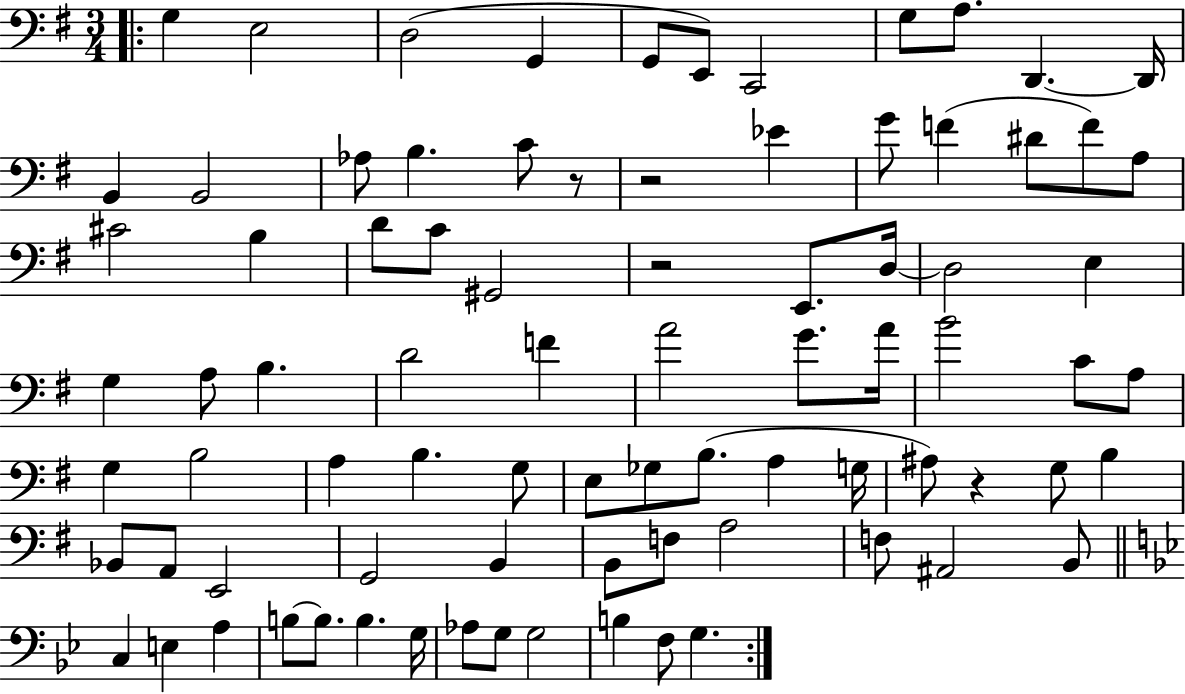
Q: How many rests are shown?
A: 4